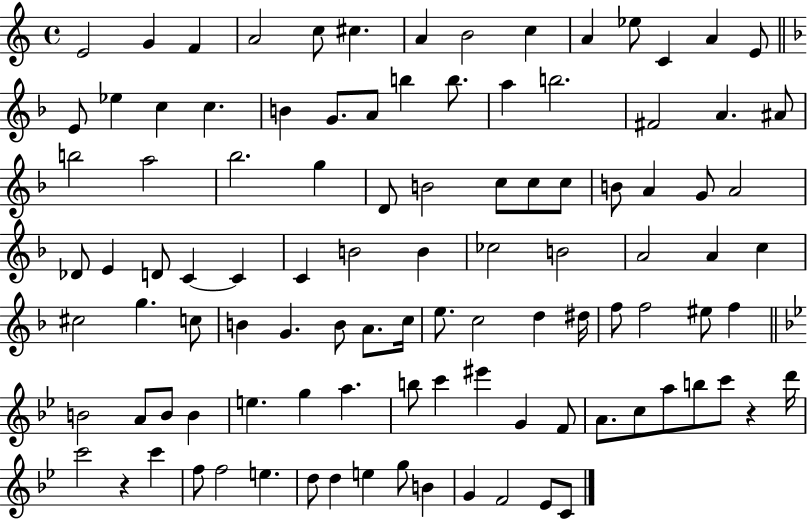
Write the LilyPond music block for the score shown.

{
  \clef treble
  \time 4/4
  \defaultTimeSignature
  \key c \major
  e'2 g'4 f'4 | a'2 c''8 cis''4. | a'4 b'2 c''4 | a'4 ees''8 c'4 a'4 e'8 | \break \bar "||" \break \key f \major e'8 ees''4 c''4 c''4. | b'4 g'8. a'8 b''4 b''8. | a''4 b''2. | fis'2 a'4. ais'8 | \break b''2 a''2 | bes''2. g''4 | d'8 b'2 c''8 c''8 c''8 | b'8 a'4 g'8 a'2 | \break des'8 e'4 d'8 c'4~ c'4 | c'4 b'2 b'4 | ces''2 b'2 | a'2 a'4 c''4 | \break cis''2 g''4. c''8 | b'4 g'4. b'8 a'8. c''16 | e''8. c''2 d''4 dis''16 | f''8 f''2 eis''8 f''4 | \break \bar "||" \break \key g \minor b'2 a'8 b'8 b'4 | e''4. g''4 a''4. | b''8 c'''4 eis'''4 g'4 f'8 | a'8. c''8 a''8 b''8 c'''8 r4 d'''16 | \break c'''2 r4 c'''4 | f''8 f''2 e''4. | d''8 d''4 e''4 g''8 b'4 | g'4 f'2 ees'8 c'8 | \break \bar "|."
}